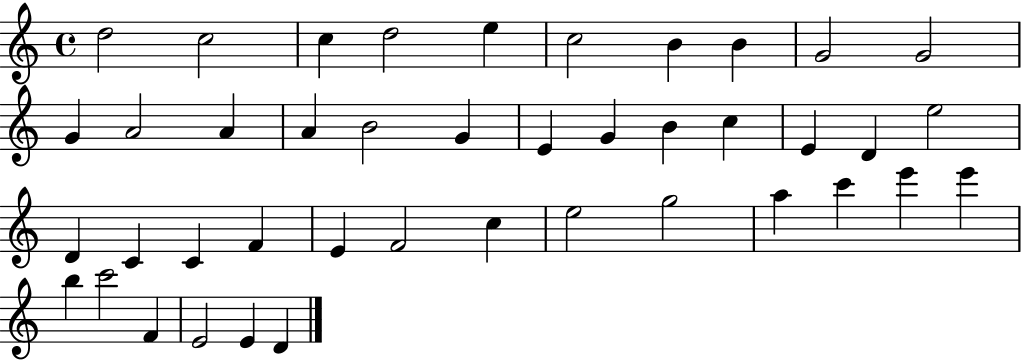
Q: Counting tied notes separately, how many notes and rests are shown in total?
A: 42